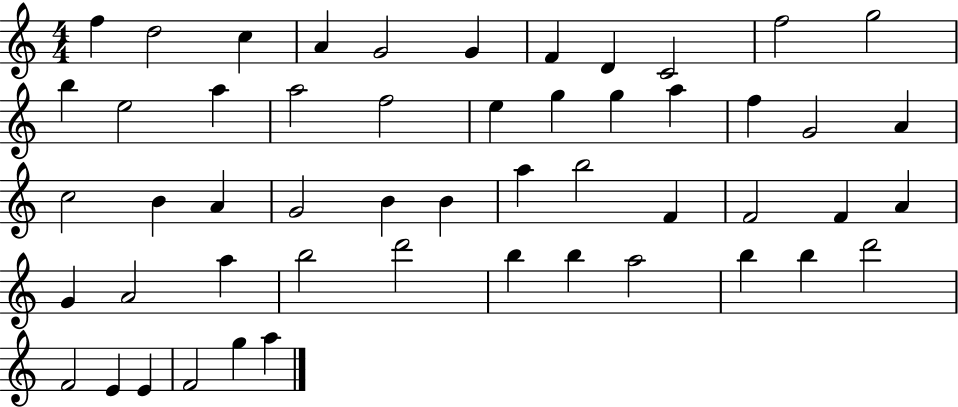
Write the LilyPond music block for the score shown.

{
  \clef treble
  \numericTimeSignature
  \time 4/4
  \key c \major
  f''4 d''2 c''4 | a'4 g'2 g'4 | f'4 d'4 c'2 | f''2 g''2 | \break b''4 e''2 a''4 | a''2 f''2 | e''4 g''4 g''4 a''4 | f''4 g'2 a'4 | \break c''2 b'4 a'4 | g'2 b'4 b'4 | a''4 b''2 f'4 | f'2 f'4 a'4 | \break g'4 a'2 a''4 | b''2 d'''2 | b''4 b''4 a''2 | b''4 b''4 d'''2 | \break f'2 e'4 e'4 | f'2 g''4 a''4 | \bar "|."
}